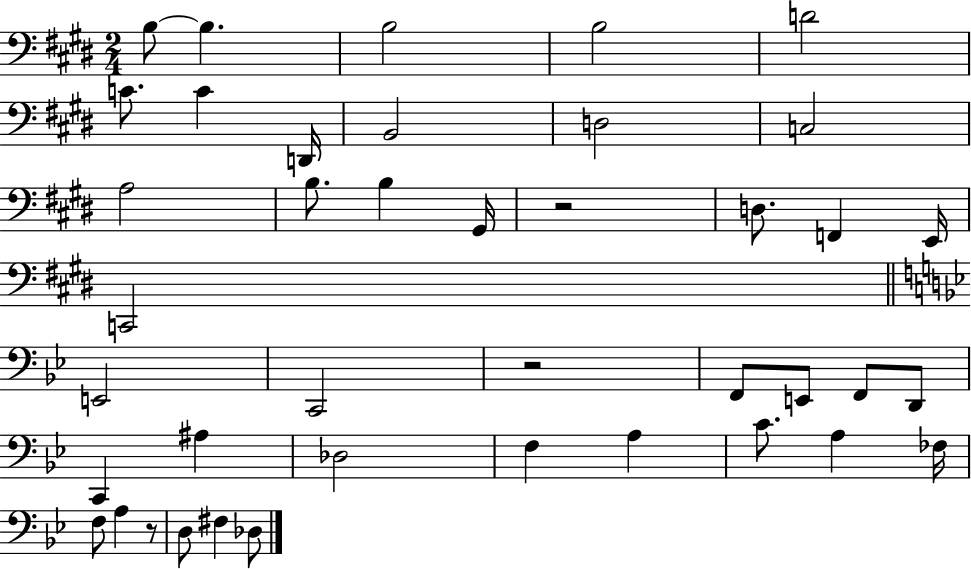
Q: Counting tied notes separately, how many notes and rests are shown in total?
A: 41